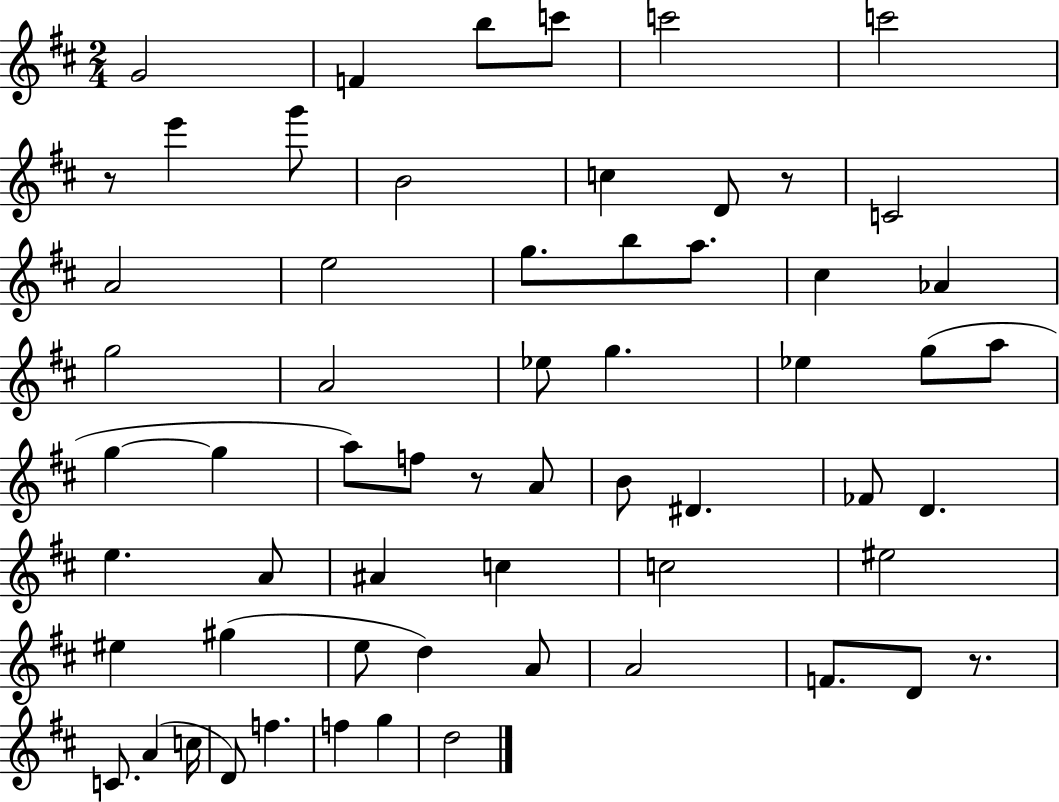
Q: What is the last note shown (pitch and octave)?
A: D5